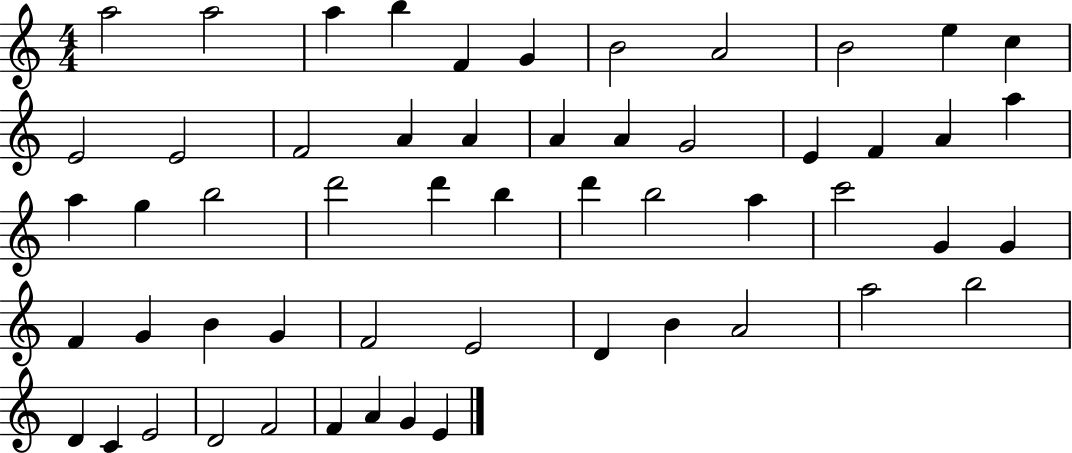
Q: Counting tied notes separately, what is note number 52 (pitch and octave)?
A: F4